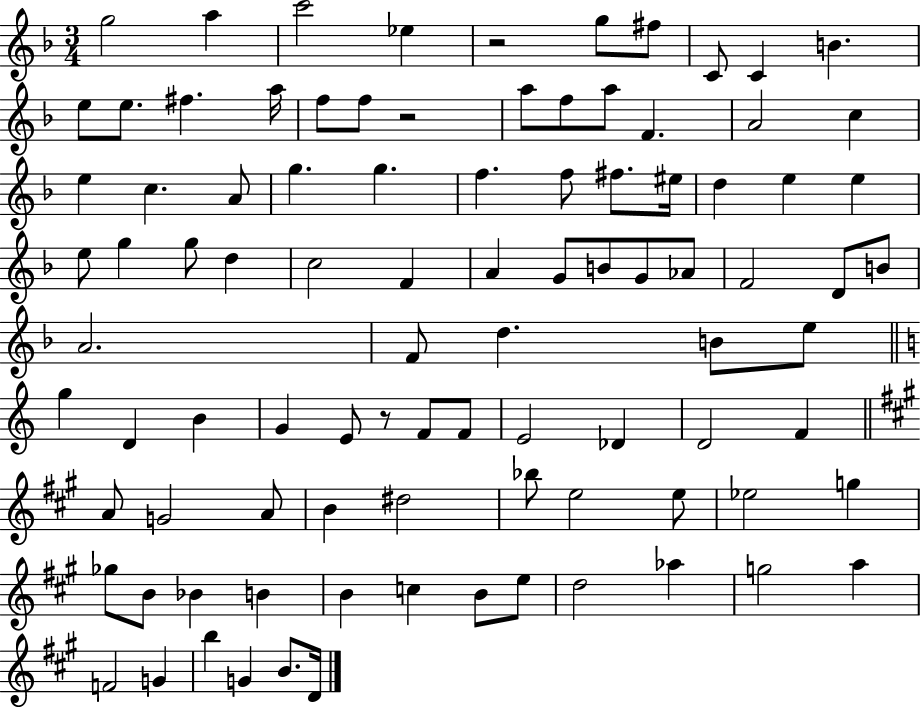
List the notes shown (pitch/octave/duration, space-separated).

G5/h A5/q C6/h Eb5/q R/h G5/e F#5/e C4/e C4/q B4/q. E5/e E5/e. F#5/q. A5/s F5/e F5/e R/h A5/e F5/e A5/e F4/q. A4/h C5/q E5/q C5/q. A4/e G5/q. G5/q. F5/q. F5/e F#5/e. E#5/s D5/q E5/q E5/q E5/e G5/q G5/e D5/q C5/h F4/q A4/q G4/e B4/e G4/e Ab4/e F4/h D4/e B4/e A4/h. F4/e D5/q. B4/e E5/e G5/q D4/q B4/q G4/q E4/e R/e F4/e F4/e E4/h Db4/q D4/h F4/q A4/e G4/h A4/e B4/q D#5/h Bb5/e E5/h E5/e Eb5/h G5/q Gb5/e B4/e Bb4/q B4/q B4/q C5/q B4/e E5/e D5/h Ab5/q G5/h A5/q F4/h G4/q B5/q G4/q B4/e. D4/s